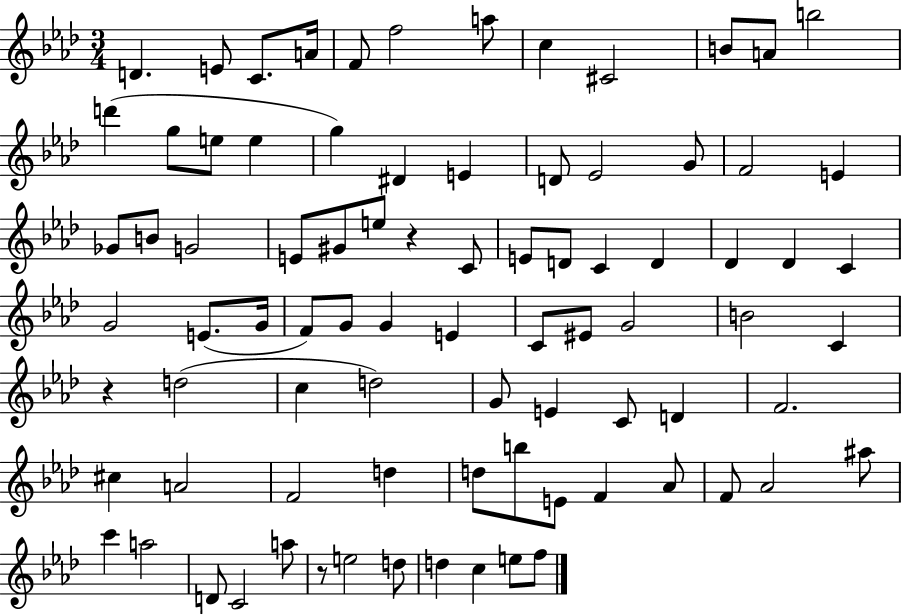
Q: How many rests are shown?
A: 3